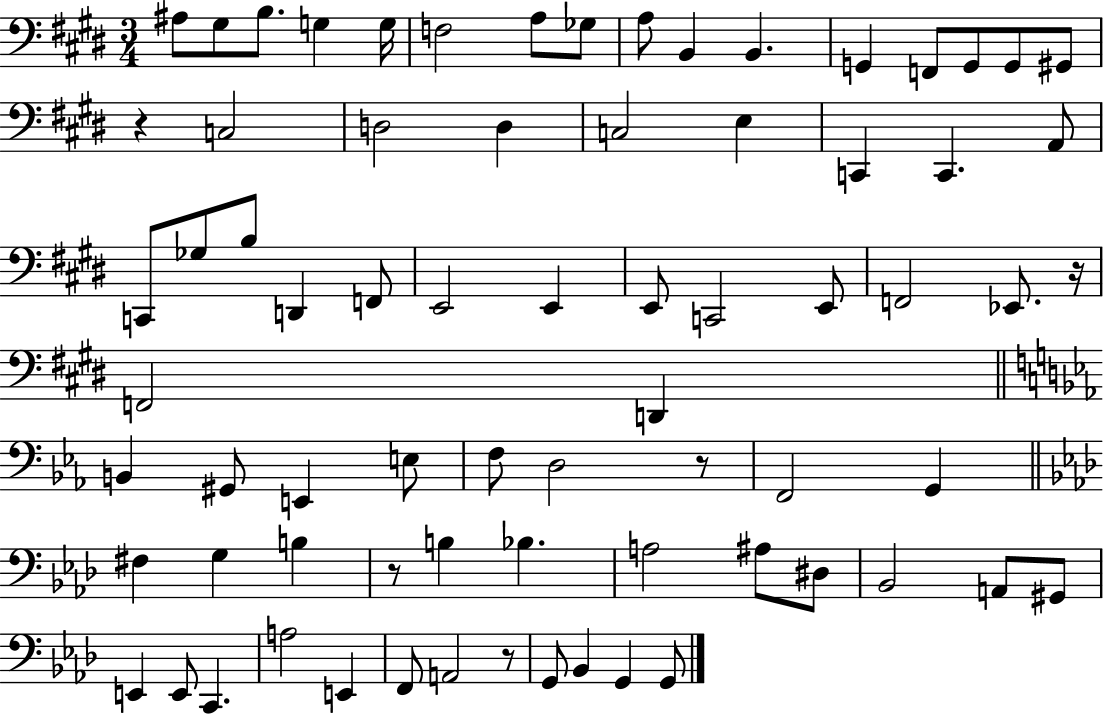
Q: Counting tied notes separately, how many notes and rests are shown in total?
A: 73